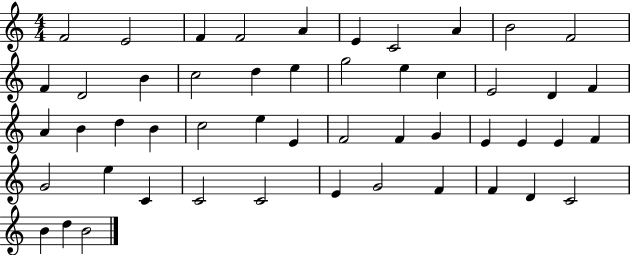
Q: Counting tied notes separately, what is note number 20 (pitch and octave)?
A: E4